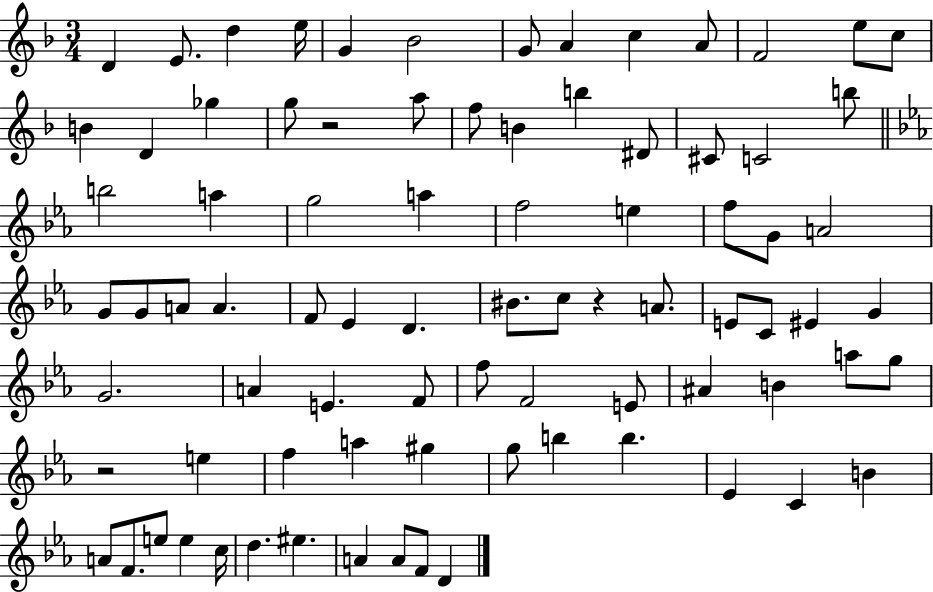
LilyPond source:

{
  \clef treble
  \numericTimeSignature
  \time 3/4
  \key f \major
  d'4 e'8. d''4 e''16 | g'4 bes'2 | g'8 a'4 c''4 a'8 | f'2 e''8 c''8 | \break b'4 d'4 ges''4 | g''8 r2 a''8 | f''8 b'4 b''4 dis'8 | cis'8 c'2 b''8 | \break \bar "||" \break \key ees \major b''2 a''4 | g''2 a''4 | f''2 e''4 | f''8 g'8 a'2 | \break g'8 g'8 a'8 a'4. | f'8 ees'4 d'4. | bis'8. c''8 r4 a'8. | e'8 c'8 eis'4 g'4 | \break g'2. | a'4 e'4. f'8 | f''8 f'2 e'8 | ais'4 b'4 a''8 g''8 | \break r2 e''4 | f''4 a''4 gis''4 | g''8 b''4 b''4. | ees'4 c'4 b'4 | \break a'8 f'8. e''8 e''4 c''16 | d''4. eis''4. | a'4 a'8 f'8 d'4 | \bar "|."
}